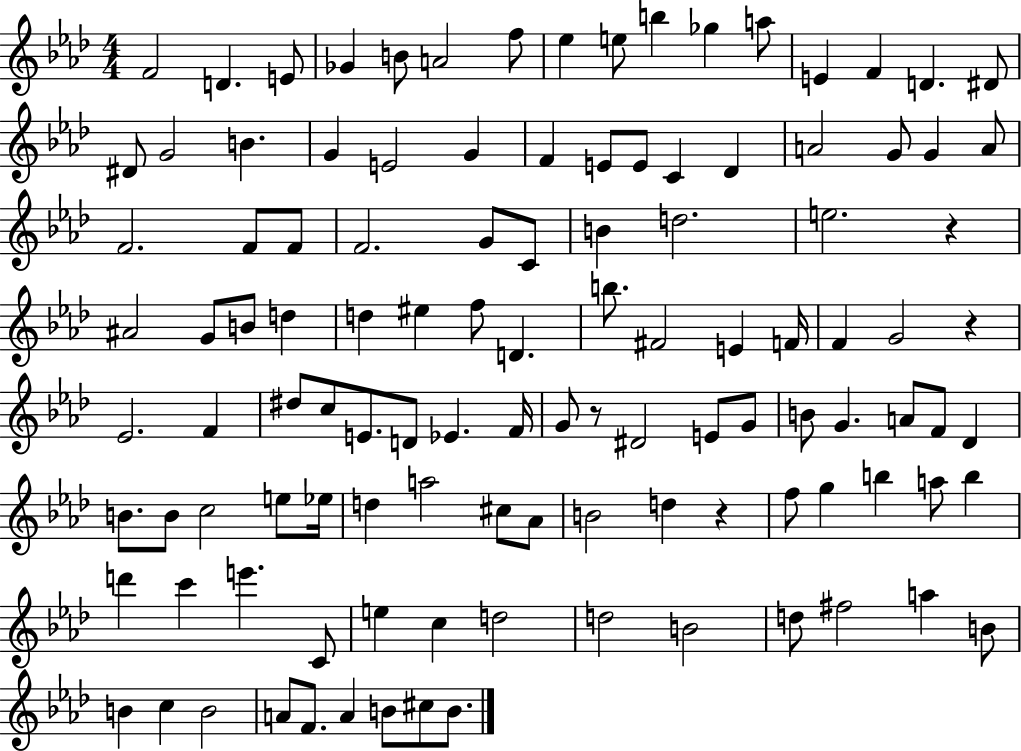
X:1
T:
M:4/4
L:1/8
K:Ab
F4 =D3 =E | _G2 =B =A4 f | e2 =e =b2 _g2 =a | =E2 F2 =D3 ^D |
^D G4 =B3 | G2 =E4 G2 | F2 =E =E C2 D2 | =A4 G G2 =A |
F6 F F | F6 G C | =B2 =d6 | =e6 z2 |
^A4 G =B =d2 | =d2 ^e2 f =D3 | =b3/2 ^F4 =E2 =F/2 | F2 G4 z2 |
E6 F2 | ^d c =E3/2 =D _E3 F/2 | G z ^D4 =E G | =B G3 =A F D2 |
=B3/2 =B c4 =e _e/2 | =d2 =a4 ^c _A | =B4 =d2 z2 | f g2 =b2 =a =b2 |
=d'2 c'2 =e'3 C | =e2 c2 =d4 | =d4 =B4 | =d ^f4 =a2 =B |
=B2 c2 =B4 | =A F3/2 =A2 =B ^c =B3/2 |]